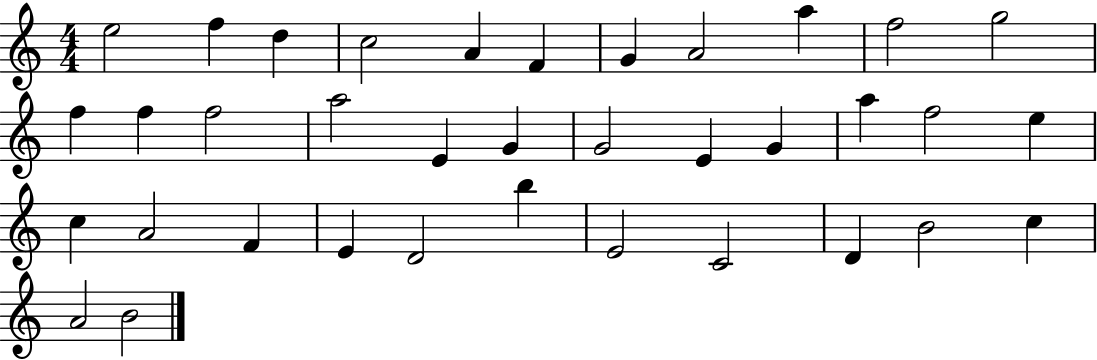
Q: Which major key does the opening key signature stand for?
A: C major